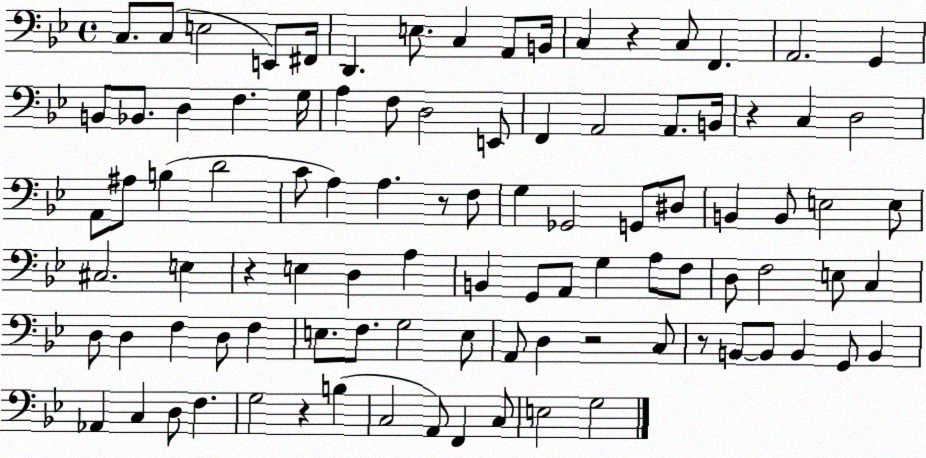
X:1
T:
M:C
L:1/8
K:Bb clef=bass
C,3/2 (C, =E,4 =E,,) ^F,,/2 | D,,3 =E,3/2 C,2 A,, =B,,/2 | C,2 z2 C, F,,3 | A,,6 G,,2 |
=B,, _B,,3/2 D,2 F,3 G,/2 | A,2 F, D,4 =E,, | F,,2 A,,4 A,,3/2 =B,,/2 | z2 C,2 D,4 |
A,, ^A, (=B,2 D4 | C A,2) A,3 z F, | G,2 _G,,4 =G,, ^D, | =B,,2 =B,, =E,4 =E, |
^C,6 =E,2 | z2 =E,2 D,2 A,2 | =B,,2 G,, A,, G,2 A, F, | D, F,4 =E, C,2 |
D, D,2 F,2 D, F,2 | =E,3/2 F,3/2 G,4 =E, | A,, D,2 z4 C, | z =B,,- =B,, =B,,2 G,, =B,,2 |
_A,,2 C,2 D, F,3 | G,4 z2 (=B,2 | C,4 A,,) F,,2 C, | =E,4 G,4 |]